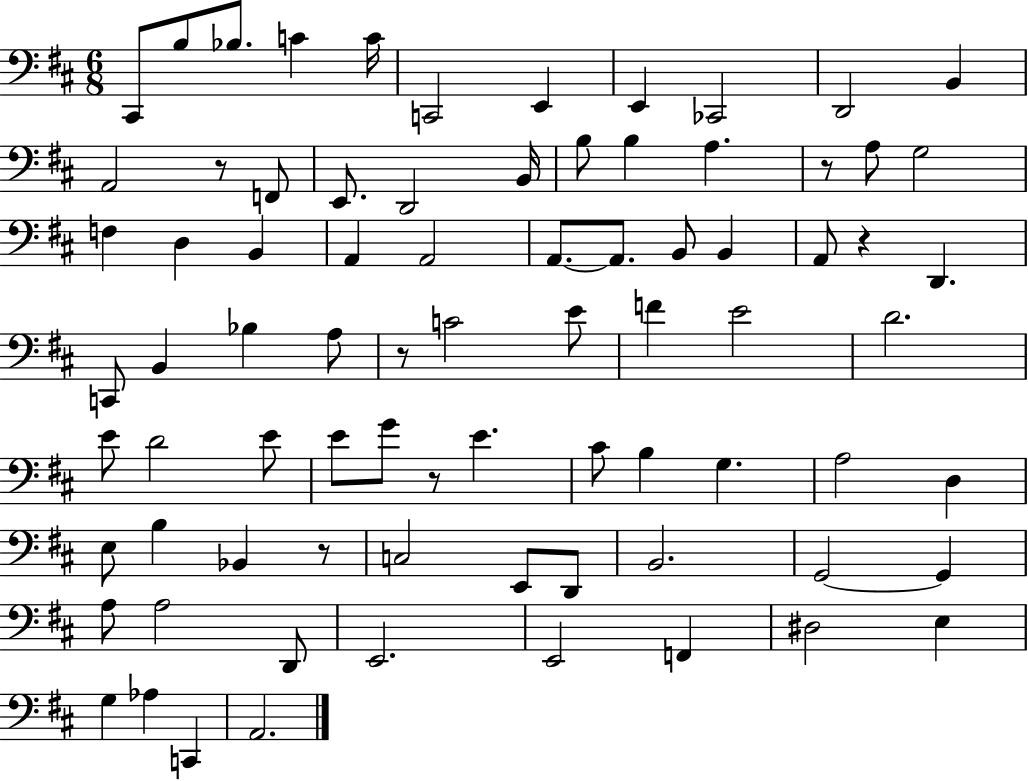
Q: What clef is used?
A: bass